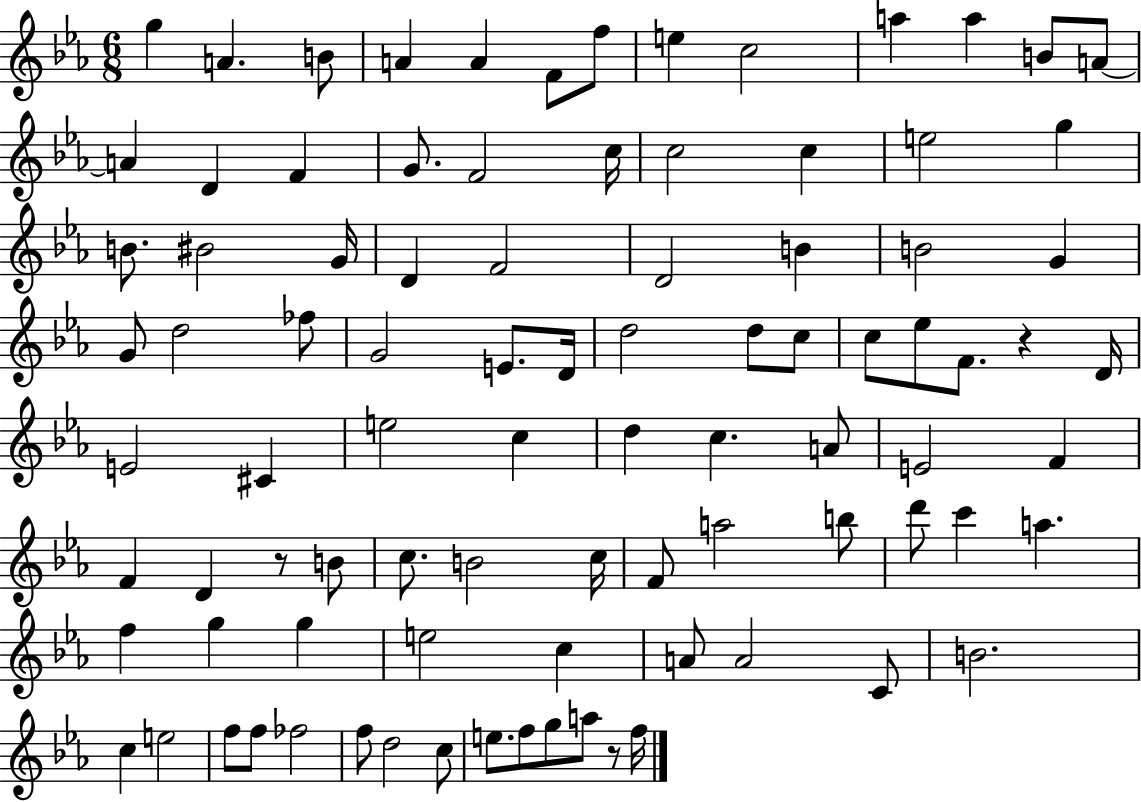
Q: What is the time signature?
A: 6/8